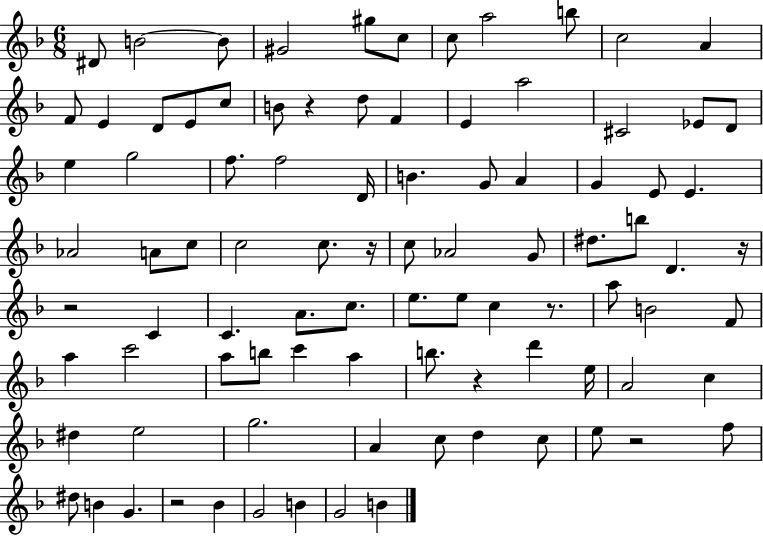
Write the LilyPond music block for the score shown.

{
  \clef treble
  \numericTimeSignature
  \time 6/8
  \key f \major
  dis'8 b'2~ b'8 | gis'2 gis''8 c''8 | c''8 a''2 b''8 | c''2 a'4 | \break f'8 e'4 d'8 e'8 c''8 | b'8 r4 d''8 f'4 | e'4 a''2 | cis'2 ees'8 d'8 | \break e''4 g''2 | f''8. f''2 d'16 | b'4. g'8 a'4 | g'4 e'8 e'4. | \break aes'2 a'8 c''8 | c''2 c''8. r16 | c''8 aes'2 g'8 | dis''8. b''8 d'4. r16 | \break r2 c'4 | c'4. a'8. c''8. | e''8. e''8 c''4 r8. | a''8 b'2 f'8 | \break a''4 c'''2 | a''8 b''8 c'''4 a''4 | b''8. r4 d'''4 e''16 | a'2 c''4 | \break dis''4 e''2 | g''2. | a'4 c''8 d''4 c''8 | e''8 r2 f''8 | \break dis''8 b'4 g'4. | r2 bes'4 | g'2 b'4 | g'2 b'4 | \break \bar "|."
}